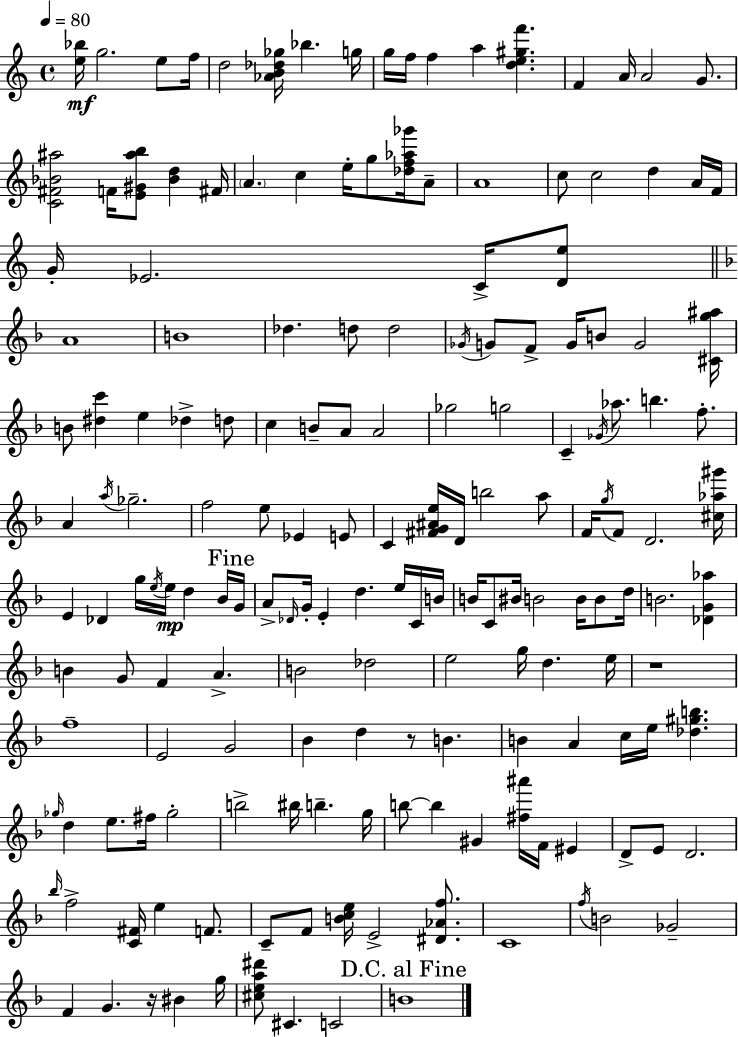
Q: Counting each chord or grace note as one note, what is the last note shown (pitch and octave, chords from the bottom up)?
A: B4